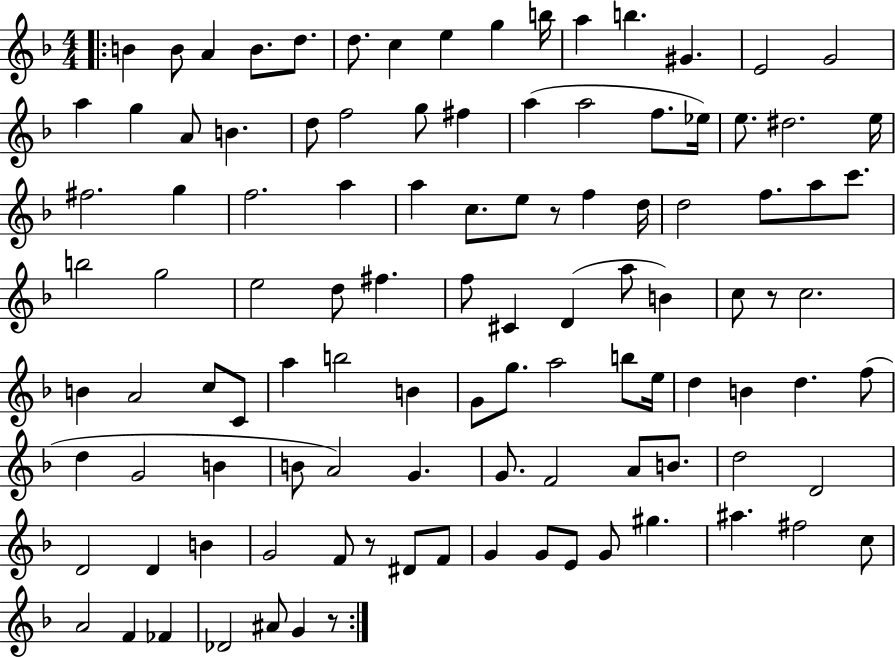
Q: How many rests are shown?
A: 4